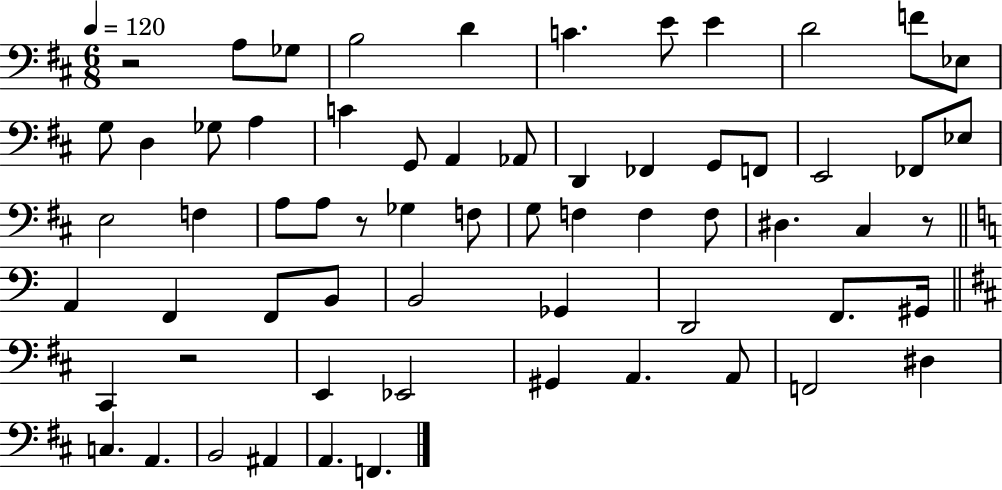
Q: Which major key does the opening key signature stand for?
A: D major